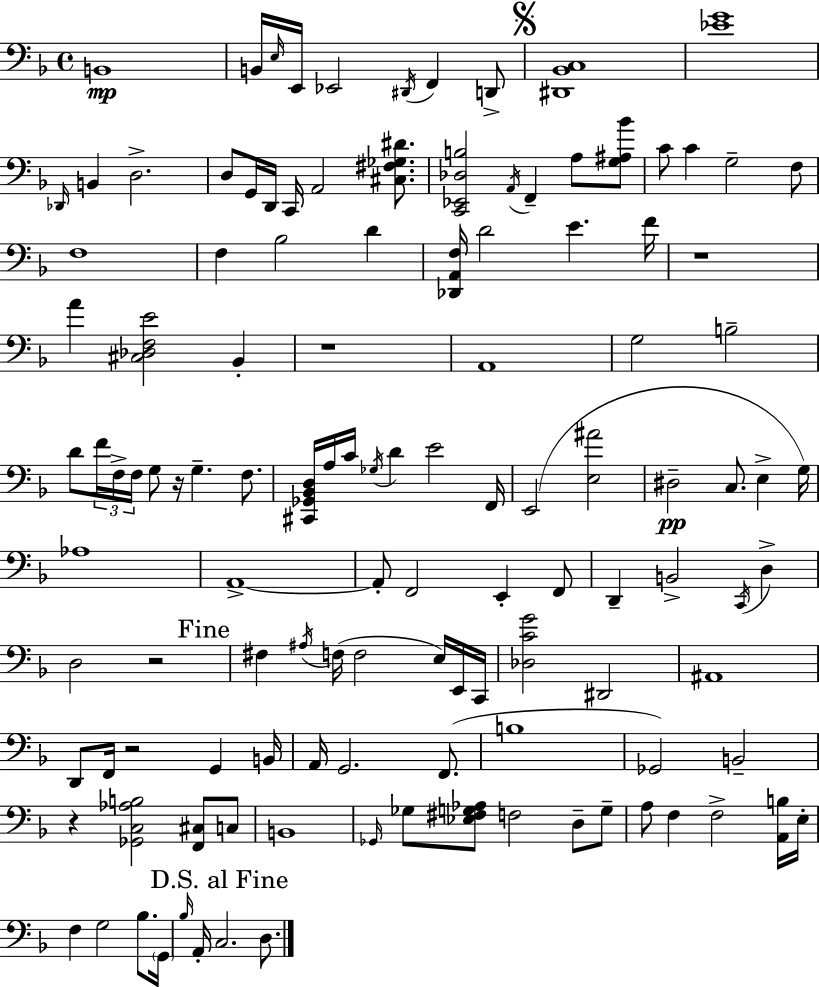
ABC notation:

X:1
T:
M:C
L:1/8
K:F clef=bass
!mp!=B,,8 | =B,,/2 {E,/2} E,,/2 _E,,4 {/^D,,/2} F,,2 !accent!=D,, !segno!| [^D,,B,,C,]8 | [_EG]8 |
{_D,,/2} =B,,2 !accent!=D,6 | D, G,,/2 D,,/2 C,,/2 A,,4 [^C,^F,_G,^D]3/2 | [C,,_E,,_D,=B,]4 {/A,,/2} !tenuto!F,,2 A, [G,^A,_B] | C C2 !tenuto!G,4 F, |
F,8 | F,2 B,4 D2 | [_D,,A,,F,]/2 =D4 E3 F/2 | z8 |
A2 [^C,_D,F,E]4 .B,,2 | z8 | A,,8 | G,4 !tenuto!=B,4 |
D (3F/2 !accent!F,/2 F,/2 G, z/2 !tenuto!G,3 F,3/2 | [^C,,_G,,B,,D,]/2 A,/2 =C/2 {/_G,/2} D2 E4 F,,/2 | (E,,4 [E,^A]4 | !pp!!tenuto!^D,4 C,3/2 !accent!E,2 G,/2) |
_A,8 | !accent!A,,8- | .A,, F,,4 .E,,2 F,, | !tenuto!D,,2 !accent!=B,,4 {/C,,/2} !accent!D,2 |
D,4 z4 "^Fine"| ^F,2 {/^A,/2} (=F,/2 =F,4 E,/2) E,,/2 C,,/2 | [_D,CG]4 ^D,,4 | ^A,,8 |
D,, F,,/2 z4 G,,2 =B,,/2 | A,,/2 G,,6 (F,,3/2 | =B,8 | _G,,4) !tenuto!=B,,4 |
z2 [_G,,C,_A,=B,]4 [F,,^C,] =C, | =B,,8 | {_G,,/2} _G, [_E,^F,=G,_A,] =F,4 !tenuto!D, !tenuto!=G, | A, F,2 !accent!F,4 [A,,=B,]/2 .E,/2 |
F,2 G,4 B,3/2 G,,/2 | {B,/2} .A,,/2 C,6 D,3/2 "^D.S. al Fine"|]